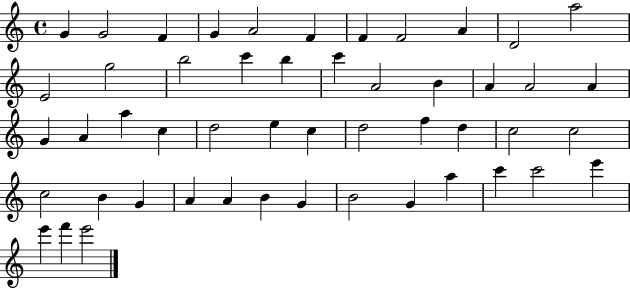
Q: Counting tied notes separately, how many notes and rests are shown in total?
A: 50